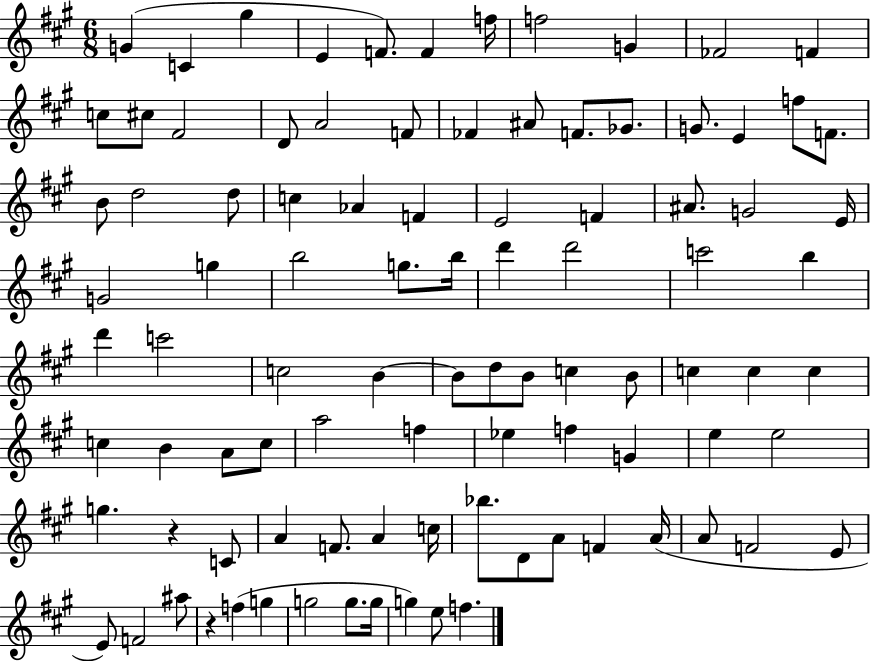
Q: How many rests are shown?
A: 2